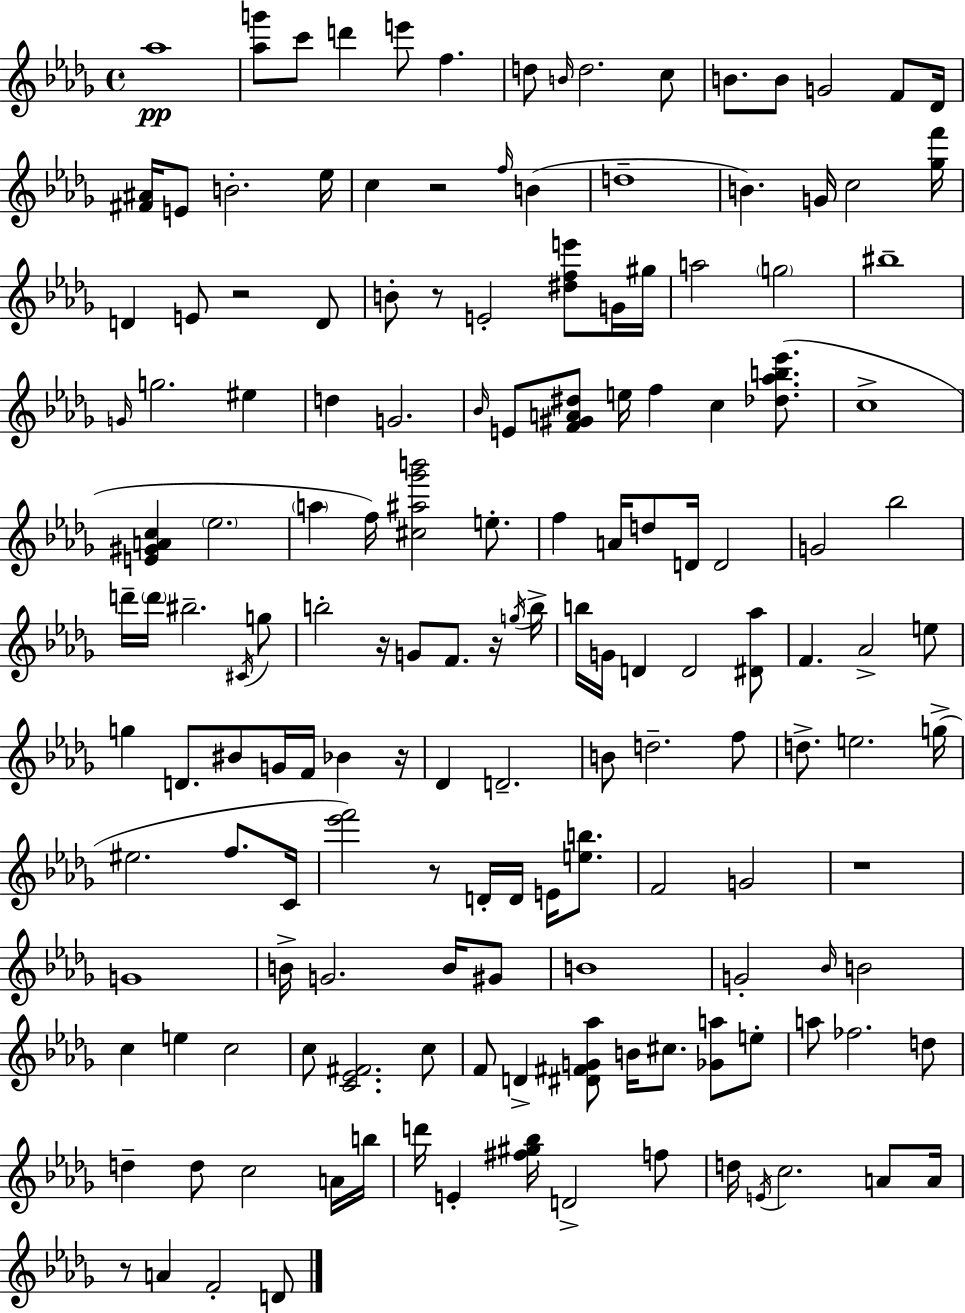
X:1
T:
M:C
L:1/8
K:Bbm
!pp!a8 | [a=g'] c' =d'2 =e' f3 | =d {=B/2} =d6 c | =B3/2 =B =G4 F D/2 |
[^F^A]/2 =E .=B6 _e/2 | c2 z4 {f/2} (=B2 | !tenuto!=d8 | =B3) =G/2 c4 [_gf']/2 |
=D2 =E z4 =D | .=B z .=E4 [^df=e'] =G/2 ^g/2 | =a4 =g4 | !tenuto!^b8 |
{=G/2} =g6 ^e2 | =d2 =G6 | {B/2} =E [F^G=A^d] =e/2 f2 c2 ([_d_a=b_e']3/2 | !accent!c8 |
[=E^G=Ac]2 _e6 | =a2 f/2) [^c^ag'=b']4 .=e3/2 | f2 =A/2 =d =D/2 =D4 | =G4 b4 |
!tenuto!=d'/2 =d'/2 !tenuto!^b6 {/^C/2} =g | .=b4 z/2 =G F3/2 z/2 {/=g/2} !accent!=b/2 | =b/2 =G/2 =D2 =D4 [^Da] | F3 !accent!A4 =e |
=g2 =D3/2 ^B =G/2 F/2 _B2 z/2 | D2 !tenuto!=D6 | =B !tenuto!=d6 f | !accent!=d3/2 =e6 (!accent!=g/2 |
^e6 f3/2 C/2 | [e'f']4) z .=D/2 =D/2 =E/2 [=e=b]3/2 | F4 =G4 | z8 |
=G8 | !accent!=B/2 =G6 =B/2 ^G | =B8 | .=G4 {B/2} =B4 |
c2 =e2 c4 | c [CE^F]6 c | F !accent!=D2 [^D^F=Ga] =B/2 ^c3/2 [_G=a] .=e | =a _f6 =d |
!tenuto!=d2 =d c4 =A/2 =b/2 | =d'/2 .=E2 [^f^gb]/2 !accent!=D4 =f | =d/2 {/=E/2} c6 =A =A/2 | z =A2 .F4 =D |]